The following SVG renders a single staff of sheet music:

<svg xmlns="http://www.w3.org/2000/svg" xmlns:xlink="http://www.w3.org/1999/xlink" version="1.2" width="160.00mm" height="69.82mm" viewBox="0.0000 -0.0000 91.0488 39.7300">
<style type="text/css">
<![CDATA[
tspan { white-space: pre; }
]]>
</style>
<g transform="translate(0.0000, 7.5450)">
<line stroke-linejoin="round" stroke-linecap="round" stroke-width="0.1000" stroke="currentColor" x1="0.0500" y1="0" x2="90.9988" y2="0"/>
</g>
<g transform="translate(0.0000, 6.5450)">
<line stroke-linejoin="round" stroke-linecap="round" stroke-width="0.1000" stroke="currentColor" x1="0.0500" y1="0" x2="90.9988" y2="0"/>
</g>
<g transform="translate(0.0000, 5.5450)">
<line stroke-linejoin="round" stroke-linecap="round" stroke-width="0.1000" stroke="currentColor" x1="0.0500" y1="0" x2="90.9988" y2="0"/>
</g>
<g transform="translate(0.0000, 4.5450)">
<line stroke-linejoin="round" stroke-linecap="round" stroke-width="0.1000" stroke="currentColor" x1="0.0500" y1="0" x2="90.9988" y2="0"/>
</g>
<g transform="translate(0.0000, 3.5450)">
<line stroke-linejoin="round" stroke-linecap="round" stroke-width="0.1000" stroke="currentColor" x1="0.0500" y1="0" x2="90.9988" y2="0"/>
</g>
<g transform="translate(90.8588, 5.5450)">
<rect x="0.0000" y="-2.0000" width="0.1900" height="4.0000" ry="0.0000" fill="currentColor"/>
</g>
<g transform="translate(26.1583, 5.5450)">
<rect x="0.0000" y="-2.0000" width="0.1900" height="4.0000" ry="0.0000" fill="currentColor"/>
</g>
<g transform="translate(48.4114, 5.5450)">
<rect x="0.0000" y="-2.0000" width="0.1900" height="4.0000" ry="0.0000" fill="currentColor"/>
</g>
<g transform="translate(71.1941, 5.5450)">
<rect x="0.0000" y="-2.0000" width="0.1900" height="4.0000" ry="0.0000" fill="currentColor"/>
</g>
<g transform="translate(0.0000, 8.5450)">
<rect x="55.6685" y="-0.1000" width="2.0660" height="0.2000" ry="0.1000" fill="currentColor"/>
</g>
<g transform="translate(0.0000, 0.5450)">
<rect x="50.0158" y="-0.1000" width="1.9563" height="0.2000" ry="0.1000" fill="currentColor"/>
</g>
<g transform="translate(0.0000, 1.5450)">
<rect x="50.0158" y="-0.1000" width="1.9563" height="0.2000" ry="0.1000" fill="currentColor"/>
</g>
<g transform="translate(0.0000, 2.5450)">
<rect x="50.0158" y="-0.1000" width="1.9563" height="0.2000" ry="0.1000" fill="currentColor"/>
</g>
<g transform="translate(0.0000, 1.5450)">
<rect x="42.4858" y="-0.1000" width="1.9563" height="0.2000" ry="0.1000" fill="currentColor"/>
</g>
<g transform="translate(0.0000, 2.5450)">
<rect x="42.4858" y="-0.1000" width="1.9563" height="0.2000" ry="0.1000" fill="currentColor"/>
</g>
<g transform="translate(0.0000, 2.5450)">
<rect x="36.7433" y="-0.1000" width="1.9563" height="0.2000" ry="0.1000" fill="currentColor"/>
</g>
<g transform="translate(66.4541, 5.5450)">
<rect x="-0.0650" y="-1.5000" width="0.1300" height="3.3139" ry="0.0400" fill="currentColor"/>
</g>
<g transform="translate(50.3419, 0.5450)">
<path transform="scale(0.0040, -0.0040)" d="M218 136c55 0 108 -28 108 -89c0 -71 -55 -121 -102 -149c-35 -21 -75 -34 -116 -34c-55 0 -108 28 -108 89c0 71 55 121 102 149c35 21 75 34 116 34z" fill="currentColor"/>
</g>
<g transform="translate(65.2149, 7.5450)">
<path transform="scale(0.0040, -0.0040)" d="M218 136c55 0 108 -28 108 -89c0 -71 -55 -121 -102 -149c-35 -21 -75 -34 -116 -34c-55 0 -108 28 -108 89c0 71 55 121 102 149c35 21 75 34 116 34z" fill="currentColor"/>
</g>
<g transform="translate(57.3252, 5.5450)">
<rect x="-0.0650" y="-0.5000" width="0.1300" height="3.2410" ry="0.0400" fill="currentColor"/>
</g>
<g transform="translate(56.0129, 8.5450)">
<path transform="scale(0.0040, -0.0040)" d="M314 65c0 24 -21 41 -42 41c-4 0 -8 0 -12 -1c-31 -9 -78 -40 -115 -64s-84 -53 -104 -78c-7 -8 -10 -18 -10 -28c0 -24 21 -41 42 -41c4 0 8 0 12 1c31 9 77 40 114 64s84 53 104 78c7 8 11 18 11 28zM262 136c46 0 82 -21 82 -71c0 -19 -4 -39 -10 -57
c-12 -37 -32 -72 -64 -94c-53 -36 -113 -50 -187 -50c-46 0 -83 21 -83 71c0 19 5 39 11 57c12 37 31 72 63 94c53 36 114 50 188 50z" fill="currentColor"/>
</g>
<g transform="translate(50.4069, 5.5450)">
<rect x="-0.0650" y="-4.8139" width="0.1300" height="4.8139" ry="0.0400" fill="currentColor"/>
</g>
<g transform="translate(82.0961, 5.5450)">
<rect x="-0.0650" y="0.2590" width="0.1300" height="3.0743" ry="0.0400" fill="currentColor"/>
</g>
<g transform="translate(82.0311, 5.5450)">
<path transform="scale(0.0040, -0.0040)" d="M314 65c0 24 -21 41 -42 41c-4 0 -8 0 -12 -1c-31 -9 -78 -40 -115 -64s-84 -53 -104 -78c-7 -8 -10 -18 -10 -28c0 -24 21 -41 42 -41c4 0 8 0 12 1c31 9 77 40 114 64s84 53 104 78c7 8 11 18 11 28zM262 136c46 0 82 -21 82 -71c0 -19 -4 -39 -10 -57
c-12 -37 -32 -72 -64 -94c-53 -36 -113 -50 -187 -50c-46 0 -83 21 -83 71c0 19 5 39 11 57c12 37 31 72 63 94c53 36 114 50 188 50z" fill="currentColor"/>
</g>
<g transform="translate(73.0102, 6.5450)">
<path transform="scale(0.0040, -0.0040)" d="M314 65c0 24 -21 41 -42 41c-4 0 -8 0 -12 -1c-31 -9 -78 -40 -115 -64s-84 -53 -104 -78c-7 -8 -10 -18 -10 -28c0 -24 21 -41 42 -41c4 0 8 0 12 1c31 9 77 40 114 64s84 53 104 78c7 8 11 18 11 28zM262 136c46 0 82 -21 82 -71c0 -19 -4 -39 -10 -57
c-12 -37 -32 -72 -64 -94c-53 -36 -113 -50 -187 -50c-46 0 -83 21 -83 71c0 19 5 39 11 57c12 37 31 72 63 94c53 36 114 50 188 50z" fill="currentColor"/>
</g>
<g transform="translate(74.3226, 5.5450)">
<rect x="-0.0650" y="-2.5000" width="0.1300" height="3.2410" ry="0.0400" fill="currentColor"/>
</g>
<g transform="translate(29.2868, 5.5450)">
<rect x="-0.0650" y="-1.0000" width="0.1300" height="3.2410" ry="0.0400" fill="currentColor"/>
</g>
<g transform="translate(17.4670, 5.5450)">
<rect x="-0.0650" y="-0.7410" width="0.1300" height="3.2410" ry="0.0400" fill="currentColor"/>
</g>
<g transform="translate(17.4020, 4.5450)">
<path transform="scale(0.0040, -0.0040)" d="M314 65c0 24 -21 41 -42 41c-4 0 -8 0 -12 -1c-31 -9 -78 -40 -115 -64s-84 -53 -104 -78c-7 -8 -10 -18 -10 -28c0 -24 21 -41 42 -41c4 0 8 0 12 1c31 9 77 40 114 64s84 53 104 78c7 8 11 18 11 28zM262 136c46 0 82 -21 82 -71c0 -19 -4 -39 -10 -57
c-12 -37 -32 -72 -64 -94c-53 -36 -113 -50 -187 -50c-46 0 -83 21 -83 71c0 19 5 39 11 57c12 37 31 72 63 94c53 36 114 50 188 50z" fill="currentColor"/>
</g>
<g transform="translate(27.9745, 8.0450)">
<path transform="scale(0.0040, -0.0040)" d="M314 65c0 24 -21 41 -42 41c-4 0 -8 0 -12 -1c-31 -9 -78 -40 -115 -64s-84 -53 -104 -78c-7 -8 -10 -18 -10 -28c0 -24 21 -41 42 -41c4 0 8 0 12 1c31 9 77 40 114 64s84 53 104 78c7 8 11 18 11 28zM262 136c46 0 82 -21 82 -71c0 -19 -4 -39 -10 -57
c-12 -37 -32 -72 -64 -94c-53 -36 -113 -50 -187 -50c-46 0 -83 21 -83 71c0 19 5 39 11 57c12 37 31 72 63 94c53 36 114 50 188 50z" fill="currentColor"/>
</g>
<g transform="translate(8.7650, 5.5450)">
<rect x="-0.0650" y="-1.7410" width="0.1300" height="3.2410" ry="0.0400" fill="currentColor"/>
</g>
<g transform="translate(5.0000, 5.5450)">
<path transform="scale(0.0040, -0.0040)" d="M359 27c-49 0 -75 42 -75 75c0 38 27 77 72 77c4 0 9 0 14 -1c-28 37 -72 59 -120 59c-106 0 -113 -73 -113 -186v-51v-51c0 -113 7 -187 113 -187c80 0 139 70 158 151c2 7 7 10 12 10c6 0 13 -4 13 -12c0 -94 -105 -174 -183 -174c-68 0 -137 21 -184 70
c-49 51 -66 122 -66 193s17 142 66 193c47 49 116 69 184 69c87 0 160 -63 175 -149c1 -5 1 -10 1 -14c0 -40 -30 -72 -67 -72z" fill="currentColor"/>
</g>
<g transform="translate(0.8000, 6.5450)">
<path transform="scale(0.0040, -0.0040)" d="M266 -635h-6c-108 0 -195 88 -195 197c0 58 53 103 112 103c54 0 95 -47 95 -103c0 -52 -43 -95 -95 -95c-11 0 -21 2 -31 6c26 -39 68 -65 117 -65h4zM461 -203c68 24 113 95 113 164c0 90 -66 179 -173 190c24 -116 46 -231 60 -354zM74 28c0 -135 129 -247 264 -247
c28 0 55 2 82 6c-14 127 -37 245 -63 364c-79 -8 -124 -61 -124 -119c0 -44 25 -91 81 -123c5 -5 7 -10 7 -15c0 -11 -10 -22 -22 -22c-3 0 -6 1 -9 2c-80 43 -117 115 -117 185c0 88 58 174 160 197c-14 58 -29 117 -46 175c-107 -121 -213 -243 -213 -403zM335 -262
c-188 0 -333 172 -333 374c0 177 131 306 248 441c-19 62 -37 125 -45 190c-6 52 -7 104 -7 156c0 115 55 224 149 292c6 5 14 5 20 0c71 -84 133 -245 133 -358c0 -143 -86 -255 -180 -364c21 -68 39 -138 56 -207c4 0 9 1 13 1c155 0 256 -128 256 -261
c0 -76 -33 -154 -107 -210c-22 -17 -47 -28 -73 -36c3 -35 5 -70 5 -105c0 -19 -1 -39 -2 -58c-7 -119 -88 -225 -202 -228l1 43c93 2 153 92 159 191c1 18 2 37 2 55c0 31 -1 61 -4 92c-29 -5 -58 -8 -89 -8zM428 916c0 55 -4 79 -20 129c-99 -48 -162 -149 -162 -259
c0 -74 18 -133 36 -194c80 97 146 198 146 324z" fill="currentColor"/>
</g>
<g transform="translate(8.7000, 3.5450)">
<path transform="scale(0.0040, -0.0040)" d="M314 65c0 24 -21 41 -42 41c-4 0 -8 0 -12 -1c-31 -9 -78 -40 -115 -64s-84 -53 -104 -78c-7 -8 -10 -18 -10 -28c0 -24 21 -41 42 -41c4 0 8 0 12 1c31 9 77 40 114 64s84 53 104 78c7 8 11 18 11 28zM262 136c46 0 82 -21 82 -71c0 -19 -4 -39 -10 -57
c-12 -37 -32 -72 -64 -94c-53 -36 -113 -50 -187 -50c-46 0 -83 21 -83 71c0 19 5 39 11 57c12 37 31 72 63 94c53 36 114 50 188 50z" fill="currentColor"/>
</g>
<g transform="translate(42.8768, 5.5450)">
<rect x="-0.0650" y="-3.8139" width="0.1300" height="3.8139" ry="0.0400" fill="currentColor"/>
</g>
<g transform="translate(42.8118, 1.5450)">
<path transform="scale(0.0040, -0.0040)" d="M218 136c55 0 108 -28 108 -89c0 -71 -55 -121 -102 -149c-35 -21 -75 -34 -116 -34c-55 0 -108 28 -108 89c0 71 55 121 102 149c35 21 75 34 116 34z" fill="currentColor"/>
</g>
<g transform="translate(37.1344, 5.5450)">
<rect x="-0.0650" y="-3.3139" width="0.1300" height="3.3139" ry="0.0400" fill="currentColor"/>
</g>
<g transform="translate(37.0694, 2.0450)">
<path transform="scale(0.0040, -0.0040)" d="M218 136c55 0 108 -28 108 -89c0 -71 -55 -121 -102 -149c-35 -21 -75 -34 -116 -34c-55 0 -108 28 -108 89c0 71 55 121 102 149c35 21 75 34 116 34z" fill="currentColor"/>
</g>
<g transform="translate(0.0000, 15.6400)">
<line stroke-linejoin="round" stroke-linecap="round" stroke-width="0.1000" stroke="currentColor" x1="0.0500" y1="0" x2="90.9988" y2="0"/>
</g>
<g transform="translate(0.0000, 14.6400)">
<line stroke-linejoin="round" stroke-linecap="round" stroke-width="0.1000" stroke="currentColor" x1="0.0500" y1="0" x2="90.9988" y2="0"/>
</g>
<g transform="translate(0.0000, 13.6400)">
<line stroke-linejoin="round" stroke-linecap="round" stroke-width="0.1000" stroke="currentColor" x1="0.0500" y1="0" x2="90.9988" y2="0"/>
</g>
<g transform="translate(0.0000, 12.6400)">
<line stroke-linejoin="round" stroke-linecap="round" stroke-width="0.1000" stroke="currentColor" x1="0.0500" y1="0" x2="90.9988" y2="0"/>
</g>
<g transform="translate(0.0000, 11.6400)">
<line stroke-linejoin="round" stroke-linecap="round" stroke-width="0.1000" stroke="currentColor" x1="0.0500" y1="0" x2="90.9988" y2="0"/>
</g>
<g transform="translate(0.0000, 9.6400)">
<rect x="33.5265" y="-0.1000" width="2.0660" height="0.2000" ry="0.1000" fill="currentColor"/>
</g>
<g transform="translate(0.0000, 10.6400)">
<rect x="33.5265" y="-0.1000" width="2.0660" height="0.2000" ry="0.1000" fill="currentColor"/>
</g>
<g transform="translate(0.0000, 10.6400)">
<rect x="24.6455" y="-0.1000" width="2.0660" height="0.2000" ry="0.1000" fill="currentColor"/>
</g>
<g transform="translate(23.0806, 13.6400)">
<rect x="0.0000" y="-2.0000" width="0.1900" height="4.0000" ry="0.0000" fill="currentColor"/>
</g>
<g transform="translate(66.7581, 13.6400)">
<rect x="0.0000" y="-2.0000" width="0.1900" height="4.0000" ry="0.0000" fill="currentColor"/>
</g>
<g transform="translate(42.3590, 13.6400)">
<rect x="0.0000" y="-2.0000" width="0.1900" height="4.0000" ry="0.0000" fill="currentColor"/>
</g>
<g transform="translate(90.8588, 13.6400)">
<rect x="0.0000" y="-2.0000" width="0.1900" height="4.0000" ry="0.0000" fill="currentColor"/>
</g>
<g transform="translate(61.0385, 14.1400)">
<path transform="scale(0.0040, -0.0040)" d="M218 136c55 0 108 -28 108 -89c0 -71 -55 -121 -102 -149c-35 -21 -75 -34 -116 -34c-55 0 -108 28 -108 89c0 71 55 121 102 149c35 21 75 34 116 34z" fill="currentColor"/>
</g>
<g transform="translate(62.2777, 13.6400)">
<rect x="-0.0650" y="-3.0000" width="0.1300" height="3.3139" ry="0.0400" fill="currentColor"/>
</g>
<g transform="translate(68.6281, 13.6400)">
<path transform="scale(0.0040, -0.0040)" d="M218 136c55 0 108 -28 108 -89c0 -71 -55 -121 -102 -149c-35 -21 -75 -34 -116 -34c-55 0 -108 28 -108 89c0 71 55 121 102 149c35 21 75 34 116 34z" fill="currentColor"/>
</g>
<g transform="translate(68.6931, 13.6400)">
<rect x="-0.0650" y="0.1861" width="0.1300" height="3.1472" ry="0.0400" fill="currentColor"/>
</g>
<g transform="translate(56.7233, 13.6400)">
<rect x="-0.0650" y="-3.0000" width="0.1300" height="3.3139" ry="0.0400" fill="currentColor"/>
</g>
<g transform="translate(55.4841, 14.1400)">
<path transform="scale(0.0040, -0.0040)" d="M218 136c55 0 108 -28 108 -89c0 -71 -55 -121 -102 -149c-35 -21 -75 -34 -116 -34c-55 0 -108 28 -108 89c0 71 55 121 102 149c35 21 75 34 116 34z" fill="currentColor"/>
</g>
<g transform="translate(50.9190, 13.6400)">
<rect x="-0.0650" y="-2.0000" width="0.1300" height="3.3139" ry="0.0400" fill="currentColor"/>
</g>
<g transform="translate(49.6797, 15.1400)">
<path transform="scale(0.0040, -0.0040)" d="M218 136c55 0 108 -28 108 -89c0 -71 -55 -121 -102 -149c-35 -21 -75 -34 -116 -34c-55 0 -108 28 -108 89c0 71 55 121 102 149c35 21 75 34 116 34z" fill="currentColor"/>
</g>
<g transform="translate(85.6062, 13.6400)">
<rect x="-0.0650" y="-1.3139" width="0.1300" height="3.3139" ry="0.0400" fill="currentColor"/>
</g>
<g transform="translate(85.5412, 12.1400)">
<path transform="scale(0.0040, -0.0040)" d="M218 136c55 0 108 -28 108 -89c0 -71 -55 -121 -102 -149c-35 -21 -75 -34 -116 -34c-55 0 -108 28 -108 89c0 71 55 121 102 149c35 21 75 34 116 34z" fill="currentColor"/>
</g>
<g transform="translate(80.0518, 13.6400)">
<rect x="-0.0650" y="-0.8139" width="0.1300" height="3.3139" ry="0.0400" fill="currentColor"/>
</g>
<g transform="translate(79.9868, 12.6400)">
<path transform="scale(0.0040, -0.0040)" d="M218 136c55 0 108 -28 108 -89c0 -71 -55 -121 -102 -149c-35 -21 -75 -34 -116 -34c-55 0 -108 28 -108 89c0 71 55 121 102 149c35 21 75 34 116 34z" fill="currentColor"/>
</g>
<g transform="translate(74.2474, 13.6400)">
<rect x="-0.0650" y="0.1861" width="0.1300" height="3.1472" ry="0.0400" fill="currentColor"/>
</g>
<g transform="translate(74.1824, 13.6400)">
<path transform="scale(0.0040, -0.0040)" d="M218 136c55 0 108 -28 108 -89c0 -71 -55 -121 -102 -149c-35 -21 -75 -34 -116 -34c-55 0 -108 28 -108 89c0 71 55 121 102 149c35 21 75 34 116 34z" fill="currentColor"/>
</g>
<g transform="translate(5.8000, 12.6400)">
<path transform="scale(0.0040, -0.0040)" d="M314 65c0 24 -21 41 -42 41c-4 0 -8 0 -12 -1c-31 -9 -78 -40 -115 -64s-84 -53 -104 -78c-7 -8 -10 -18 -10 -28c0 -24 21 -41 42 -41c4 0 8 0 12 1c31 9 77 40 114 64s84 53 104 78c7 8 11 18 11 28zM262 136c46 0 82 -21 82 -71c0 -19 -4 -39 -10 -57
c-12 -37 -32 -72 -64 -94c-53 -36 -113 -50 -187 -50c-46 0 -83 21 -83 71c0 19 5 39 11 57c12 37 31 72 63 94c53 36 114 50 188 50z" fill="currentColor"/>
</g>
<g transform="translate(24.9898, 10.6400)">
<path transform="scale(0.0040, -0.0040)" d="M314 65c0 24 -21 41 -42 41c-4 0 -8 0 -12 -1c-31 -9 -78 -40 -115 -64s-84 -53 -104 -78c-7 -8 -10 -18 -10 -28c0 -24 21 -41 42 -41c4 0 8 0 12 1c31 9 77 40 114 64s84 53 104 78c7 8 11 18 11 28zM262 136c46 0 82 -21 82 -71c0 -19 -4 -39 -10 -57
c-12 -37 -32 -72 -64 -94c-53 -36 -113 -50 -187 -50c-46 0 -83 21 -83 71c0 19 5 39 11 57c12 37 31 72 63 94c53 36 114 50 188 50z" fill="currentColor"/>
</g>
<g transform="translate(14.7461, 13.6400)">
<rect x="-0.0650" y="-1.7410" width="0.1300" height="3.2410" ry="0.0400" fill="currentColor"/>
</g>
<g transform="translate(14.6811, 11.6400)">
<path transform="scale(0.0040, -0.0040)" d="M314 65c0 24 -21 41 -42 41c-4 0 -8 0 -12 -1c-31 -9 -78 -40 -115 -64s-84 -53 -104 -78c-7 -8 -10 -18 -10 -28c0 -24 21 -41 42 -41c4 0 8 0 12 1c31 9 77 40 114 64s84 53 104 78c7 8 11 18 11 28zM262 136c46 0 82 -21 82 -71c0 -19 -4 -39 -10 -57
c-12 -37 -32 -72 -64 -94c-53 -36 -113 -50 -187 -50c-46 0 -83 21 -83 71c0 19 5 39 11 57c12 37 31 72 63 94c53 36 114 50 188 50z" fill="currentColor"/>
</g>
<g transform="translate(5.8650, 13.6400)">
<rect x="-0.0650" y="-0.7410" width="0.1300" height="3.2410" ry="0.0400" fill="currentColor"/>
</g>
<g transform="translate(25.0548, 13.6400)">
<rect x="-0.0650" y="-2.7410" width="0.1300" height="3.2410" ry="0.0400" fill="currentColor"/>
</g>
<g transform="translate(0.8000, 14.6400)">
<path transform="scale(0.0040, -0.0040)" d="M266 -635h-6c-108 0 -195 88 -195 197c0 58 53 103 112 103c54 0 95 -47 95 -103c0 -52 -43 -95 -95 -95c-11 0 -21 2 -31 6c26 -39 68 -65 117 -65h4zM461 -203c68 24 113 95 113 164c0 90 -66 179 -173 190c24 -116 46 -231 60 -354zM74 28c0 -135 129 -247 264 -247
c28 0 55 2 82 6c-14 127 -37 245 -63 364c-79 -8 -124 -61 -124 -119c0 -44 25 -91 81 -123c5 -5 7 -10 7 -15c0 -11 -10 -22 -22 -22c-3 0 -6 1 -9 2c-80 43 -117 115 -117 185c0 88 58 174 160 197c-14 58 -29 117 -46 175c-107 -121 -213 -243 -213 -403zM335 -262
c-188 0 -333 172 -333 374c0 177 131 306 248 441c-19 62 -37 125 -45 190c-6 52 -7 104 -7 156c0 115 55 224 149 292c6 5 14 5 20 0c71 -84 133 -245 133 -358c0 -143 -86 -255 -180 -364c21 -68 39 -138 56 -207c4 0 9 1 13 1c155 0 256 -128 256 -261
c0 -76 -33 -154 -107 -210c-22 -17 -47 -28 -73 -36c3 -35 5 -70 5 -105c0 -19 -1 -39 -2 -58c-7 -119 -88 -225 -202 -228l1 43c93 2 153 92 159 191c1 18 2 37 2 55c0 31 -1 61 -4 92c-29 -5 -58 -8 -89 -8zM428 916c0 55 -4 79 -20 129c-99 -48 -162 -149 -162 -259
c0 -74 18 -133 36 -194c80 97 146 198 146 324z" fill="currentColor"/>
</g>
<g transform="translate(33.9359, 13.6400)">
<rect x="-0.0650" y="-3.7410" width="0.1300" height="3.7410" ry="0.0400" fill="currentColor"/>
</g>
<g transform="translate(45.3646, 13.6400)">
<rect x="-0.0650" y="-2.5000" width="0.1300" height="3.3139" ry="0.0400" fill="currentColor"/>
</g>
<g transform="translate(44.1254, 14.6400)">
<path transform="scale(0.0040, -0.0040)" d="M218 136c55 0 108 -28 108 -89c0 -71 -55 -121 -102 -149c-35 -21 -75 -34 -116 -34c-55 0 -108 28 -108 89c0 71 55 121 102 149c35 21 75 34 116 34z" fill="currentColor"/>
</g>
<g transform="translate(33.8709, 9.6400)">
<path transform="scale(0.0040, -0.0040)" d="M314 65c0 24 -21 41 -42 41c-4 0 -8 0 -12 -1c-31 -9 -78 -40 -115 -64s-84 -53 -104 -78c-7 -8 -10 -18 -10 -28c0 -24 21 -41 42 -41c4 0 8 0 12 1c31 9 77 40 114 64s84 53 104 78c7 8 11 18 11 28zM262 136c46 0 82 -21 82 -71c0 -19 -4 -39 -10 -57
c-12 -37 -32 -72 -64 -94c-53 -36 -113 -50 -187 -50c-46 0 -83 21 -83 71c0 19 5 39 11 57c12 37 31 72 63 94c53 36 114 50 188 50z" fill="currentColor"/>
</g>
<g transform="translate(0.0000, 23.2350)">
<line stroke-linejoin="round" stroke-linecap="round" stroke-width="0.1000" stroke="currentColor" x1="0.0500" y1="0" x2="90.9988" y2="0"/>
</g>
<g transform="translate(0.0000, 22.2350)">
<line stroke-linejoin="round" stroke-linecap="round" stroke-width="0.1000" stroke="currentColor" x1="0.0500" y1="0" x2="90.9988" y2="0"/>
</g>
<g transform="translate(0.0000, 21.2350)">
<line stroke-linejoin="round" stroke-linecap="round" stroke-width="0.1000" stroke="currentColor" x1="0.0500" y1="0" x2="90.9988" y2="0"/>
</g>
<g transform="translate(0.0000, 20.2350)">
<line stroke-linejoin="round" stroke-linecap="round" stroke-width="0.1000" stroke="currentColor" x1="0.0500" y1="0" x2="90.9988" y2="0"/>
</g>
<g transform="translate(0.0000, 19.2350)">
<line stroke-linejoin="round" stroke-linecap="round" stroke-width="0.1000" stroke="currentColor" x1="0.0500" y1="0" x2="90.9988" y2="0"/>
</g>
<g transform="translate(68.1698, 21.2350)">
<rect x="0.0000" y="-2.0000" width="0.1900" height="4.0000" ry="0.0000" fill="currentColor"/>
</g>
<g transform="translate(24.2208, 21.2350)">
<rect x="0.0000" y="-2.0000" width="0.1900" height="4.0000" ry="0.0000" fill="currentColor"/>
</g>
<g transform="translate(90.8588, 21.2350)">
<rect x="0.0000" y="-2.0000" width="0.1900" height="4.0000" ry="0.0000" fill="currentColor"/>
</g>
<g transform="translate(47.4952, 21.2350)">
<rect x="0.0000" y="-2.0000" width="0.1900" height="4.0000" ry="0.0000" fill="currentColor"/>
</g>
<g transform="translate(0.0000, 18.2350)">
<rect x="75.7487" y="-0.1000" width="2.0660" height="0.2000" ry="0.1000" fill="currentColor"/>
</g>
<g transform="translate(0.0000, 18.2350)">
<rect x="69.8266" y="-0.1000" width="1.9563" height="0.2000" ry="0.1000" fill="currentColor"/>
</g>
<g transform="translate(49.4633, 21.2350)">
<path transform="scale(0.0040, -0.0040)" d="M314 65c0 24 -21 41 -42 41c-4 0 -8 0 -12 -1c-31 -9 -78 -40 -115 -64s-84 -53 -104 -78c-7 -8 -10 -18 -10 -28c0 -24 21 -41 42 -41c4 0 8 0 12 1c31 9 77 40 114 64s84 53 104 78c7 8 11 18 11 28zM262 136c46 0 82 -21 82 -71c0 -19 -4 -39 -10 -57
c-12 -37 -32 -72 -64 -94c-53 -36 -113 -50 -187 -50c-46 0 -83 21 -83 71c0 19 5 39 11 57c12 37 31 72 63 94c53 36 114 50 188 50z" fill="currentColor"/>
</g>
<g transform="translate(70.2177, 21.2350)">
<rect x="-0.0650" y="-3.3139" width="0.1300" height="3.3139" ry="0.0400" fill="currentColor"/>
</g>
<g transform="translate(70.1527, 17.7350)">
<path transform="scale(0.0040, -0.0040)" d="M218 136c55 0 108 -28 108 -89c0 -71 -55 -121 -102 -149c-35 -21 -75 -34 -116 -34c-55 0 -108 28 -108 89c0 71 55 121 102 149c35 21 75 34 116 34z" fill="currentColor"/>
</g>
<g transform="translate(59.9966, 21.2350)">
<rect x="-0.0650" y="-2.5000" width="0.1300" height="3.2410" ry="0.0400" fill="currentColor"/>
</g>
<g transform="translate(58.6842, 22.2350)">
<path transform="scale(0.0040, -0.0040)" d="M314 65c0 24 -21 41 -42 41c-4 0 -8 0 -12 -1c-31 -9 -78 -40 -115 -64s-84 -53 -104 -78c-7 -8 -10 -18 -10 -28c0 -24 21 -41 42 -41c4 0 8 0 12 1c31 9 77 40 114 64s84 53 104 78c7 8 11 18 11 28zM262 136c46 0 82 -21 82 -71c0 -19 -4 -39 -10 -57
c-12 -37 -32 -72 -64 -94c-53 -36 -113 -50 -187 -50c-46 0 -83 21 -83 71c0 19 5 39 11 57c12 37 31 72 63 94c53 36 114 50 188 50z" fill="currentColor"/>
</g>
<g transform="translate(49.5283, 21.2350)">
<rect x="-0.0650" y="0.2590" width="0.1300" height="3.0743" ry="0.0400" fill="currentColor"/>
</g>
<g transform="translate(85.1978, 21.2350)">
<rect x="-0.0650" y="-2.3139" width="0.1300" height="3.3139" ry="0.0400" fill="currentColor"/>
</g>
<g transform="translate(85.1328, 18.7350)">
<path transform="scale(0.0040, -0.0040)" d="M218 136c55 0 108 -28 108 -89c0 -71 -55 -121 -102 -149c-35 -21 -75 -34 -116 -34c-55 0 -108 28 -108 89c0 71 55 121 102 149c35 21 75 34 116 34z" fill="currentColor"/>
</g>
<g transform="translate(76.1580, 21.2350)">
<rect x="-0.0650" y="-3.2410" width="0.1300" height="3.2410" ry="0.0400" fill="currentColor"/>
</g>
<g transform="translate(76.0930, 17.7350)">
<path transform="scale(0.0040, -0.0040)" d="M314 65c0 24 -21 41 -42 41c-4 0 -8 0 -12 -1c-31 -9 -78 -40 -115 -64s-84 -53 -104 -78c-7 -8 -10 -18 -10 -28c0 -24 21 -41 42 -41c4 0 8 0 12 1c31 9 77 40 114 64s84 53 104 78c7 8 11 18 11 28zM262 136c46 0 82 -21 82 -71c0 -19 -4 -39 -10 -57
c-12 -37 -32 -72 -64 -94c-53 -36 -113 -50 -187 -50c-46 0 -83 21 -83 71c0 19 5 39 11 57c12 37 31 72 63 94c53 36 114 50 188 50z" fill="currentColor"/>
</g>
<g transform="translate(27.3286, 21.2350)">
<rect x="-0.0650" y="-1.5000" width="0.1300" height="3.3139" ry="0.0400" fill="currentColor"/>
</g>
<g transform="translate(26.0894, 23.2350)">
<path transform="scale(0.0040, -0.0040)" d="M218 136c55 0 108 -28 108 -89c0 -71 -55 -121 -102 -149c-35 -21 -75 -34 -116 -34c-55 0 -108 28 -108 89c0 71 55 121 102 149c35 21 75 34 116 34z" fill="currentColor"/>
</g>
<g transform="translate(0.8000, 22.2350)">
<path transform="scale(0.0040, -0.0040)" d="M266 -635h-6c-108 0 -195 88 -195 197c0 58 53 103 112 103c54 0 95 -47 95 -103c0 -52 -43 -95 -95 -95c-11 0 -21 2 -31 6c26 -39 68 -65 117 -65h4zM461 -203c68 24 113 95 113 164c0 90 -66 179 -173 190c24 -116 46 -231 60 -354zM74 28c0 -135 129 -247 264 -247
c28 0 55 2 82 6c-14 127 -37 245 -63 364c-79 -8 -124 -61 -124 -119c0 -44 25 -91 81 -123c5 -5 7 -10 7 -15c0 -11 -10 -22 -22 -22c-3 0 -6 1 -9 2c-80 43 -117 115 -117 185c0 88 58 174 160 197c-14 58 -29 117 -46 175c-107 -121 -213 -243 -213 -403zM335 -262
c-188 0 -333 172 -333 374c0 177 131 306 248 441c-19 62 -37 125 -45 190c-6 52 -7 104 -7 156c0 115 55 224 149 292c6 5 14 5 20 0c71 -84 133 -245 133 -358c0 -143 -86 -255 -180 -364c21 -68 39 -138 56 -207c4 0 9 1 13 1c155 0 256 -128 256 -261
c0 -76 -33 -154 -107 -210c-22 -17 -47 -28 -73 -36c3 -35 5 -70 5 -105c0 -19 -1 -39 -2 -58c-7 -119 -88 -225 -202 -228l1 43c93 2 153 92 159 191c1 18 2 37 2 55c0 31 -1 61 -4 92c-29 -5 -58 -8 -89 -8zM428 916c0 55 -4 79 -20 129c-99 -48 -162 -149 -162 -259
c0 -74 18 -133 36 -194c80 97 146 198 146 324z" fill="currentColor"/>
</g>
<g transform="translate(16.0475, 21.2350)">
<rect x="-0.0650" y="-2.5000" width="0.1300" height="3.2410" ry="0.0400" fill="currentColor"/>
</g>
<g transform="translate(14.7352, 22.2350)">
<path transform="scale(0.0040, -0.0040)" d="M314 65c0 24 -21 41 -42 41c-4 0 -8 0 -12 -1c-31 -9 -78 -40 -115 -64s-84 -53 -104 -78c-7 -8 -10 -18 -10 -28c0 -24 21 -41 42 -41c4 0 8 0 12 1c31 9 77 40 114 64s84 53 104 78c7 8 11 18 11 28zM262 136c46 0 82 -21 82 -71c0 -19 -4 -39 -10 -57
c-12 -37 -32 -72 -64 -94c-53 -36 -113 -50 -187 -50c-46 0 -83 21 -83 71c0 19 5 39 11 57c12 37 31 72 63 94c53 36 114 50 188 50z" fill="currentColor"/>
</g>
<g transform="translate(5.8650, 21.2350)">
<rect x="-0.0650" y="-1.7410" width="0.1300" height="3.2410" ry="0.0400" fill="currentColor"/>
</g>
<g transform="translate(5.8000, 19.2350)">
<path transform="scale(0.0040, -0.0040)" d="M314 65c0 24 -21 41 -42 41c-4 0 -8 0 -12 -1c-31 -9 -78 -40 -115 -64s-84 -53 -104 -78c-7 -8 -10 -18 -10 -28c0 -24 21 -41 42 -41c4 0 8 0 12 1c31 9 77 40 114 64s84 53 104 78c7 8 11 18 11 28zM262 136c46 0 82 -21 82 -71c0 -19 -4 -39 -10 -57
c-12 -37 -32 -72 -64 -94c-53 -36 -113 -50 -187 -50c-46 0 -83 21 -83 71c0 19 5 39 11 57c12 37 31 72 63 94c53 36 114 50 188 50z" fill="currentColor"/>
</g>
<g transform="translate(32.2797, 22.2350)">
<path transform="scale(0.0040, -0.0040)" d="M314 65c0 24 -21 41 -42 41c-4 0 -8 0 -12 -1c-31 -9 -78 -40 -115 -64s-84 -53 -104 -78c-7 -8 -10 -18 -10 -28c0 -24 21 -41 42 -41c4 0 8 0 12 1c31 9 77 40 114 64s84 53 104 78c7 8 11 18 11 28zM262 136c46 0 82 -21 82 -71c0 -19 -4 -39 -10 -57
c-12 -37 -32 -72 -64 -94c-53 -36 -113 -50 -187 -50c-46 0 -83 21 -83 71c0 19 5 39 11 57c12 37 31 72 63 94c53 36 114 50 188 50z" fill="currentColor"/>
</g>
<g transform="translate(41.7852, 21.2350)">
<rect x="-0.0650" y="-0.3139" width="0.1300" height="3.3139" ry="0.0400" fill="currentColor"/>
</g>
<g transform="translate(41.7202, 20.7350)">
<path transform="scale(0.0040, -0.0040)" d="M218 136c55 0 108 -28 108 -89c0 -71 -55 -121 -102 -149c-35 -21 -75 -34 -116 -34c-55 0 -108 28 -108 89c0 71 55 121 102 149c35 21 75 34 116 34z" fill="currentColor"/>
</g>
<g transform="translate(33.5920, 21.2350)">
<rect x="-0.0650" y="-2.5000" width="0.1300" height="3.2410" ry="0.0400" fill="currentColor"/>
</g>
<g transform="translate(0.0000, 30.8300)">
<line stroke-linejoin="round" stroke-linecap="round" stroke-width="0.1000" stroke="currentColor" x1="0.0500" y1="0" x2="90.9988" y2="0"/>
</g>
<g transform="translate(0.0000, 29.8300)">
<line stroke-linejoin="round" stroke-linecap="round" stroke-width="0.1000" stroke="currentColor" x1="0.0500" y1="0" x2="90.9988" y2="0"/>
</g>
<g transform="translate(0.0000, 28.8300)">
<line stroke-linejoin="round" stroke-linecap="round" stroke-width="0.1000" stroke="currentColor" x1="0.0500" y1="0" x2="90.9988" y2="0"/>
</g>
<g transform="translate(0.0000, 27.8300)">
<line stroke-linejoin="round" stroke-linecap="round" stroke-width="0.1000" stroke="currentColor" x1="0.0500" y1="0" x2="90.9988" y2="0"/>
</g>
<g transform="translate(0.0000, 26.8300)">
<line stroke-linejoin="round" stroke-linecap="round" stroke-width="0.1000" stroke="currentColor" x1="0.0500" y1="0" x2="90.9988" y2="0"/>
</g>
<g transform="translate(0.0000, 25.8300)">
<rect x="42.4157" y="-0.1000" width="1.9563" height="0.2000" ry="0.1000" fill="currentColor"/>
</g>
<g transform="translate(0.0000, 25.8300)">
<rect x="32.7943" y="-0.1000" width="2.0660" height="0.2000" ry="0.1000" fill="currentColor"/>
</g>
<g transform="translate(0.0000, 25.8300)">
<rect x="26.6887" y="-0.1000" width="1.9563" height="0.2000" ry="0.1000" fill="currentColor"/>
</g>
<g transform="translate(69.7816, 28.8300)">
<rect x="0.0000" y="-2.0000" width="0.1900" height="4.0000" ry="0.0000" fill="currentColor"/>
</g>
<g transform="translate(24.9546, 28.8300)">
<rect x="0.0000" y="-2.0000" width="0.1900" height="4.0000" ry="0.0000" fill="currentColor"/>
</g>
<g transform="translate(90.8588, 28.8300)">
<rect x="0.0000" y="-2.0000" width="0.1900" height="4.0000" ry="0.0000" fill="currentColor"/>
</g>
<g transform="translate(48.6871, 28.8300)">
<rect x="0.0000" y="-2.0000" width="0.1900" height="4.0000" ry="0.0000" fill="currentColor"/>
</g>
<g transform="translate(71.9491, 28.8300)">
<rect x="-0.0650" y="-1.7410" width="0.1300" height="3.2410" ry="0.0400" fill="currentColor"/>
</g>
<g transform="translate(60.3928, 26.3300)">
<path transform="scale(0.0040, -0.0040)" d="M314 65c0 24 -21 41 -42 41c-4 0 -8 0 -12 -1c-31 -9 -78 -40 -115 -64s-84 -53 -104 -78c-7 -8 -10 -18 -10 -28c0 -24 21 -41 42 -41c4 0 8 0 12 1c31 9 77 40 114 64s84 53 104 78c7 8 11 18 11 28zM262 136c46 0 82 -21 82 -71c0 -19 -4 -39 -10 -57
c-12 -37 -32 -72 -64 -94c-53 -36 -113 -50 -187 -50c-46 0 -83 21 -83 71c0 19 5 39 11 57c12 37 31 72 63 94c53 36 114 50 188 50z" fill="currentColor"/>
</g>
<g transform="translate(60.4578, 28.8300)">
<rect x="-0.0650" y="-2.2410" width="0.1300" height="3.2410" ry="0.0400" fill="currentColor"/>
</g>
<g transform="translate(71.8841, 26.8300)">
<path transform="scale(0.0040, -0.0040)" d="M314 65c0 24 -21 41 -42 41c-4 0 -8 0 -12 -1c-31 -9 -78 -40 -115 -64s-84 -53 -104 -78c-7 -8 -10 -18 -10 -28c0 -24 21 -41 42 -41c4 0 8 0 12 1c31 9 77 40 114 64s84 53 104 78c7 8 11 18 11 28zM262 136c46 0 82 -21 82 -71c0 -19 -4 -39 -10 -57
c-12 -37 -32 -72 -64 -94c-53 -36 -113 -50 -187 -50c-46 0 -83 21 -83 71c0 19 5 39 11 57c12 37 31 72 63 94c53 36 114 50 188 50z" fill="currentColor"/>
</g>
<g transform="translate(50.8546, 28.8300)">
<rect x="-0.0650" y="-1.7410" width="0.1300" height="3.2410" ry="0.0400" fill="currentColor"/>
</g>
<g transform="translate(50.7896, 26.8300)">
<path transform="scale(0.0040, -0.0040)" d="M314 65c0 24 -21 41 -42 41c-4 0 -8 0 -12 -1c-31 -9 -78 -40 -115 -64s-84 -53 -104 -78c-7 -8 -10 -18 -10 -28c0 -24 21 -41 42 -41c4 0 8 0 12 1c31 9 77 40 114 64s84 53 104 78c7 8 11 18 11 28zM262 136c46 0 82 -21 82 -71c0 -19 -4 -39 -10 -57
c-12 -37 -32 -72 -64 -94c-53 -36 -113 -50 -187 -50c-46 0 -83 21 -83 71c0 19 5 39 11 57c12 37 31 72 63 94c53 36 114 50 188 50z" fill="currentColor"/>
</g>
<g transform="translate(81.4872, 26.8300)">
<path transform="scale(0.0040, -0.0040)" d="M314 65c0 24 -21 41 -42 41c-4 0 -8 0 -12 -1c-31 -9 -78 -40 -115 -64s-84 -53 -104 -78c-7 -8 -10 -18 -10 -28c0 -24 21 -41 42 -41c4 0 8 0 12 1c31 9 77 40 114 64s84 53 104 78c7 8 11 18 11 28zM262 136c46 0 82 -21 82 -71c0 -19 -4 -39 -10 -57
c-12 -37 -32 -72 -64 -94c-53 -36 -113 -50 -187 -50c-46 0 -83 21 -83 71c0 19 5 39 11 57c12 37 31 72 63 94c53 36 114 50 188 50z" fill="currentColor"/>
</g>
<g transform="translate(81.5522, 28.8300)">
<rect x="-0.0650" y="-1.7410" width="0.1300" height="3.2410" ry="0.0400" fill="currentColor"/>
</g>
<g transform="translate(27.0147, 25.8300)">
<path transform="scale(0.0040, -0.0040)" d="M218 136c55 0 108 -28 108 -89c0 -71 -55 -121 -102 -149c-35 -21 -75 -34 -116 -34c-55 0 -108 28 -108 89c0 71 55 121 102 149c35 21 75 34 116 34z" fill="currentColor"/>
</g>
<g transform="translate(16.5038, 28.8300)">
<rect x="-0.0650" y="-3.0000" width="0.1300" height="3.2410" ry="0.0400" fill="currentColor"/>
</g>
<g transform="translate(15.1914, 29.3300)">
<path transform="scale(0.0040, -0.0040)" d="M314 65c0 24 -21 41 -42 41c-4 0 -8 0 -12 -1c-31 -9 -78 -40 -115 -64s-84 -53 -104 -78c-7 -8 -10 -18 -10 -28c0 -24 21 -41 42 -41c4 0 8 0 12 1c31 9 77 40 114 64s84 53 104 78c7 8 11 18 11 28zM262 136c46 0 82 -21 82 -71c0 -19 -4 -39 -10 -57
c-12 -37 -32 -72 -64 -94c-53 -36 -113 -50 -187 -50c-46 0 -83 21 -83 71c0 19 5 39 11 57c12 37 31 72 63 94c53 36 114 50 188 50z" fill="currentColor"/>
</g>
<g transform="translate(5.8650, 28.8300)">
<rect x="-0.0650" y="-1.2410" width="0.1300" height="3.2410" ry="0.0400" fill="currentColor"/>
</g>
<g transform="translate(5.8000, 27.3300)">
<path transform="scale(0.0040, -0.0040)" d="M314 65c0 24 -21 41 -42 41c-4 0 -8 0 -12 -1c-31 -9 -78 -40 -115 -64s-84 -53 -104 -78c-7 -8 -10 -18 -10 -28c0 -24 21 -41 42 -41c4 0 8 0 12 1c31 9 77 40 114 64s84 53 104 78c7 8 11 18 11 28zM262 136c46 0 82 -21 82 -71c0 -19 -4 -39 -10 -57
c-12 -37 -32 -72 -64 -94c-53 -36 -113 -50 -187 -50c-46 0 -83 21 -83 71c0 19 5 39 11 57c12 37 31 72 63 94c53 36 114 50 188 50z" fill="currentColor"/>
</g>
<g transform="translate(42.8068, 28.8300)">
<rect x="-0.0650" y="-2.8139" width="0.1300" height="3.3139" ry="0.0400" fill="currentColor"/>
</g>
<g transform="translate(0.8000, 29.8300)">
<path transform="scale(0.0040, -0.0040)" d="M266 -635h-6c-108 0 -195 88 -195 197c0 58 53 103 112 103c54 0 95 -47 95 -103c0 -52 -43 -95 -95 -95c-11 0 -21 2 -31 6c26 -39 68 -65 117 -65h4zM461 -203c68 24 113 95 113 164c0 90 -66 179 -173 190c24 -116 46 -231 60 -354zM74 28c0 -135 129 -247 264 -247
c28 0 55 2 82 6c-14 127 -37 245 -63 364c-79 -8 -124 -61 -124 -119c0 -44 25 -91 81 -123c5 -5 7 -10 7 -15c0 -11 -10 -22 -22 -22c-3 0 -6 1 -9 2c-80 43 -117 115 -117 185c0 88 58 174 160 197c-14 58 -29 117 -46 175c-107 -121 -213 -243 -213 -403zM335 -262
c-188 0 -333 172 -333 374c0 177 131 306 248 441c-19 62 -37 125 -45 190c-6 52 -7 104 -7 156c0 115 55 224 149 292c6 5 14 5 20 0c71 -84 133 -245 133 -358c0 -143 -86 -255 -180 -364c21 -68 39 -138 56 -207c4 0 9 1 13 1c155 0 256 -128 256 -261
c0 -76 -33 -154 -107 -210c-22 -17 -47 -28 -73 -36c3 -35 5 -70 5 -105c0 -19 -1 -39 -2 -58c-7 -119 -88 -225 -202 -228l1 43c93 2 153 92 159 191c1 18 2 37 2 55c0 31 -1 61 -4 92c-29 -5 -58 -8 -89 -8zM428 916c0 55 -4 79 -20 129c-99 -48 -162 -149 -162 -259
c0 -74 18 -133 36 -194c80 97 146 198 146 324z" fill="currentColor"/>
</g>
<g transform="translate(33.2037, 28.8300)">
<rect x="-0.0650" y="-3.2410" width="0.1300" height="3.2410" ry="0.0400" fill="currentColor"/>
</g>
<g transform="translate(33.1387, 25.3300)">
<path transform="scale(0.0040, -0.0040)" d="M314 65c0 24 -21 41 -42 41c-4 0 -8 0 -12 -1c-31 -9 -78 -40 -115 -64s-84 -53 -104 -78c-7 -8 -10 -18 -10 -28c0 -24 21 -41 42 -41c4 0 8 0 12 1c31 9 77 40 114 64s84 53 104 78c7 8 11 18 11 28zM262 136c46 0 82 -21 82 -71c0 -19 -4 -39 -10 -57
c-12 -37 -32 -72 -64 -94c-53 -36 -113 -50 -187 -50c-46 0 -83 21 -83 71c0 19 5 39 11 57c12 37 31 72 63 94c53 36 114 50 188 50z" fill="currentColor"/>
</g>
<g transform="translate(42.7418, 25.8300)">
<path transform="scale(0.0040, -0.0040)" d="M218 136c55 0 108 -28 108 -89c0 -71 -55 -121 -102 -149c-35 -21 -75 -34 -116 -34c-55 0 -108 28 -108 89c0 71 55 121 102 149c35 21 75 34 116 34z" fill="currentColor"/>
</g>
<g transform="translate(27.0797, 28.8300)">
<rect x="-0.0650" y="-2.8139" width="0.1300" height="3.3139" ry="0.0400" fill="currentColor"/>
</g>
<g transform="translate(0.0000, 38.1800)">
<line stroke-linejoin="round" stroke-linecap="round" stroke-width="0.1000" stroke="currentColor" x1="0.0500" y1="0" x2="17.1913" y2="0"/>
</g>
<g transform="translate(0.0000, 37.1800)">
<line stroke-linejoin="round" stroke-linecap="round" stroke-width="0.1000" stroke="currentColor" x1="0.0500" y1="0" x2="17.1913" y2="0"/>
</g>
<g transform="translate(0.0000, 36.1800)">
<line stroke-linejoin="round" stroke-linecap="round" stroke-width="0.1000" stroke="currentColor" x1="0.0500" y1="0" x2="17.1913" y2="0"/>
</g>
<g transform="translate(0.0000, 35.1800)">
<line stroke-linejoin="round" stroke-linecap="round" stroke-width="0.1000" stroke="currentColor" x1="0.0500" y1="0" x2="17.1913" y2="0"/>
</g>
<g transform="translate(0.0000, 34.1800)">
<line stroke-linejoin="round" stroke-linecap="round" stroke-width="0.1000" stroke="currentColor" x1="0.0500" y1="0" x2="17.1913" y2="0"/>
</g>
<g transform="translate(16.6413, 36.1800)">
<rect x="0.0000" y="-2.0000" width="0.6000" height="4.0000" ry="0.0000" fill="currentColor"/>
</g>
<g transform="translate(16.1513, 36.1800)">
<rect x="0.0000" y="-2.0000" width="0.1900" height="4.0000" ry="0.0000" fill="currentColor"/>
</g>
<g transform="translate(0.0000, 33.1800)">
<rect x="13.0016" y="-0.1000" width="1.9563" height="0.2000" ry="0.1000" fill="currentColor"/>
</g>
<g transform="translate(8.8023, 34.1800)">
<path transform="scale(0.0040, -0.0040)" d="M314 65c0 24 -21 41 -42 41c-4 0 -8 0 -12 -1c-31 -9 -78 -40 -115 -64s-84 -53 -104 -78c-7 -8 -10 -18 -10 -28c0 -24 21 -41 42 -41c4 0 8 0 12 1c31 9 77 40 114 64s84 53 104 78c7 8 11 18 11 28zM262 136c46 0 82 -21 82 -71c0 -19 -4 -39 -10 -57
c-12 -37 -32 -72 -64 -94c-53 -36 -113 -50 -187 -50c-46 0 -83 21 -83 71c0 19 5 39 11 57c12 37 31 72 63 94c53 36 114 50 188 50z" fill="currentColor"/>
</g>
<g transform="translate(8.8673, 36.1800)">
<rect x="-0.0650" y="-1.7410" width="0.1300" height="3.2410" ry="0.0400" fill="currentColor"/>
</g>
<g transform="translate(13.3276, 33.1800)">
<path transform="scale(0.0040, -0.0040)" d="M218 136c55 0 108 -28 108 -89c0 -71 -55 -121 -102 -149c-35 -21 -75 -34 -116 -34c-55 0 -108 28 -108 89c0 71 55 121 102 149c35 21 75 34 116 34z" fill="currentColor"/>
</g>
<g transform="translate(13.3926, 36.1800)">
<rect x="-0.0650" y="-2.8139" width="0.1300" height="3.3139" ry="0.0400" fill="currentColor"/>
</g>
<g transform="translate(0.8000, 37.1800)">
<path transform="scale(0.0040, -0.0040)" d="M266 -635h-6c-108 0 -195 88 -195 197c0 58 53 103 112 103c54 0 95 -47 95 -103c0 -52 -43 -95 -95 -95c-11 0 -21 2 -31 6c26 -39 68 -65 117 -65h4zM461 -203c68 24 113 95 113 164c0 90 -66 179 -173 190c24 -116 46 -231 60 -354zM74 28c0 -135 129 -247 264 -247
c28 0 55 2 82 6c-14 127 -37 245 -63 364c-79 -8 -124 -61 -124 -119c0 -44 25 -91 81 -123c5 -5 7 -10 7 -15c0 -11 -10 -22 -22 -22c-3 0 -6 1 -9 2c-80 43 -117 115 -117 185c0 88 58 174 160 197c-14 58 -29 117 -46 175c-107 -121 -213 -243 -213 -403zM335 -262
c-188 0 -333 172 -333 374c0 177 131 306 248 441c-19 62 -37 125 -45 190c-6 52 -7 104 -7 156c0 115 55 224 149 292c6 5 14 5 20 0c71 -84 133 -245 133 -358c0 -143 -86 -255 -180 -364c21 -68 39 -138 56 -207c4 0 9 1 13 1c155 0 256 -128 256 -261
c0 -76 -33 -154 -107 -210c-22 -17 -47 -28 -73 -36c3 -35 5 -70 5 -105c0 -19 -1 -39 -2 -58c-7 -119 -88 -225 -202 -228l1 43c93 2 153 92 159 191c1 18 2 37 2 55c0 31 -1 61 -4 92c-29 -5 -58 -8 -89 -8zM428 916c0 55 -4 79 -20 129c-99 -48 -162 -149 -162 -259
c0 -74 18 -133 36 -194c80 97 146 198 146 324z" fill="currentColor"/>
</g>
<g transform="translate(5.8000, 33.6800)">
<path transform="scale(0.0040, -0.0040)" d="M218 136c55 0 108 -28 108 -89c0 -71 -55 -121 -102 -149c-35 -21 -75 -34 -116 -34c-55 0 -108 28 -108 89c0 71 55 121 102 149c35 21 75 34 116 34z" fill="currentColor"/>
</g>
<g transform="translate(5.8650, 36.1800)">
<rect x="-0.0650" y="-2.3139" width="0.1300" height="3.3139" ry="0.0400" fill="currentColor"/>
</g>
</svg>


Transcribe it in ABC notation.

X:1
T:
M:C
L:1/8
K:C
f4 d4 | D4 b2 c'2 | e'2 C4 E2 | G4 B4 |
d4 f4 | a4 c'4 | G2 F2 A2 A2 | B2 B2 d2 e2 |
f4 G4 | E2 G4 c2 | B4 G4 | b2 b4 g2 |
e4 A4 | a2 b4 a2 | f4 g4 | f4 f4 |
g2 f4 a2 |]